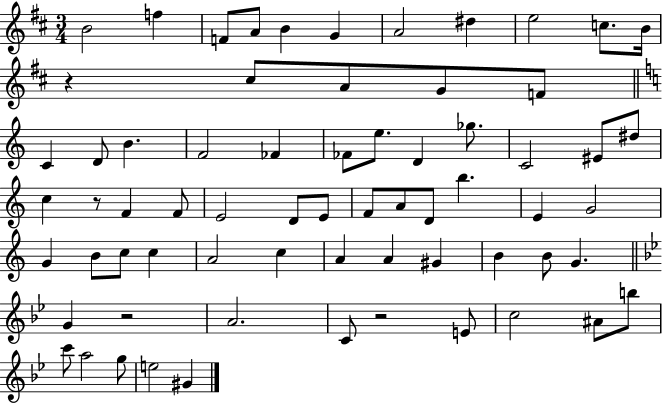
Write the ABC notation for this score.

X:1
T:
M:3/4
L:1/8
K:D
B4 =f2 | =F A B2 G2 | A4 ^d2 | e4 =c3/2 B/2 |
z2 c A G =F ||
K:C
C2 D B3 | F4 _F2 | _F e3/2 D2 _g3/2 | C4 ^E ^d |
c2 z F2 F | E4 D E | F A D b3 | E2 G4 |
G2 B c c2 | A4 c2 | A2 A2 ^G2 | B2 B G3 ||
K:Gm
G2 z4 | A6 | C z4 =E | c4 ^A =b |
c' a4 g | =e4 ^G2 |]